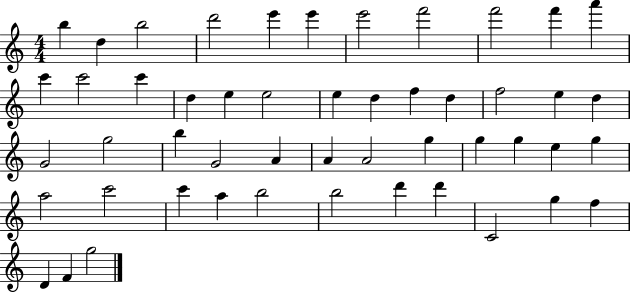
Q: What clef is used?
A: treble